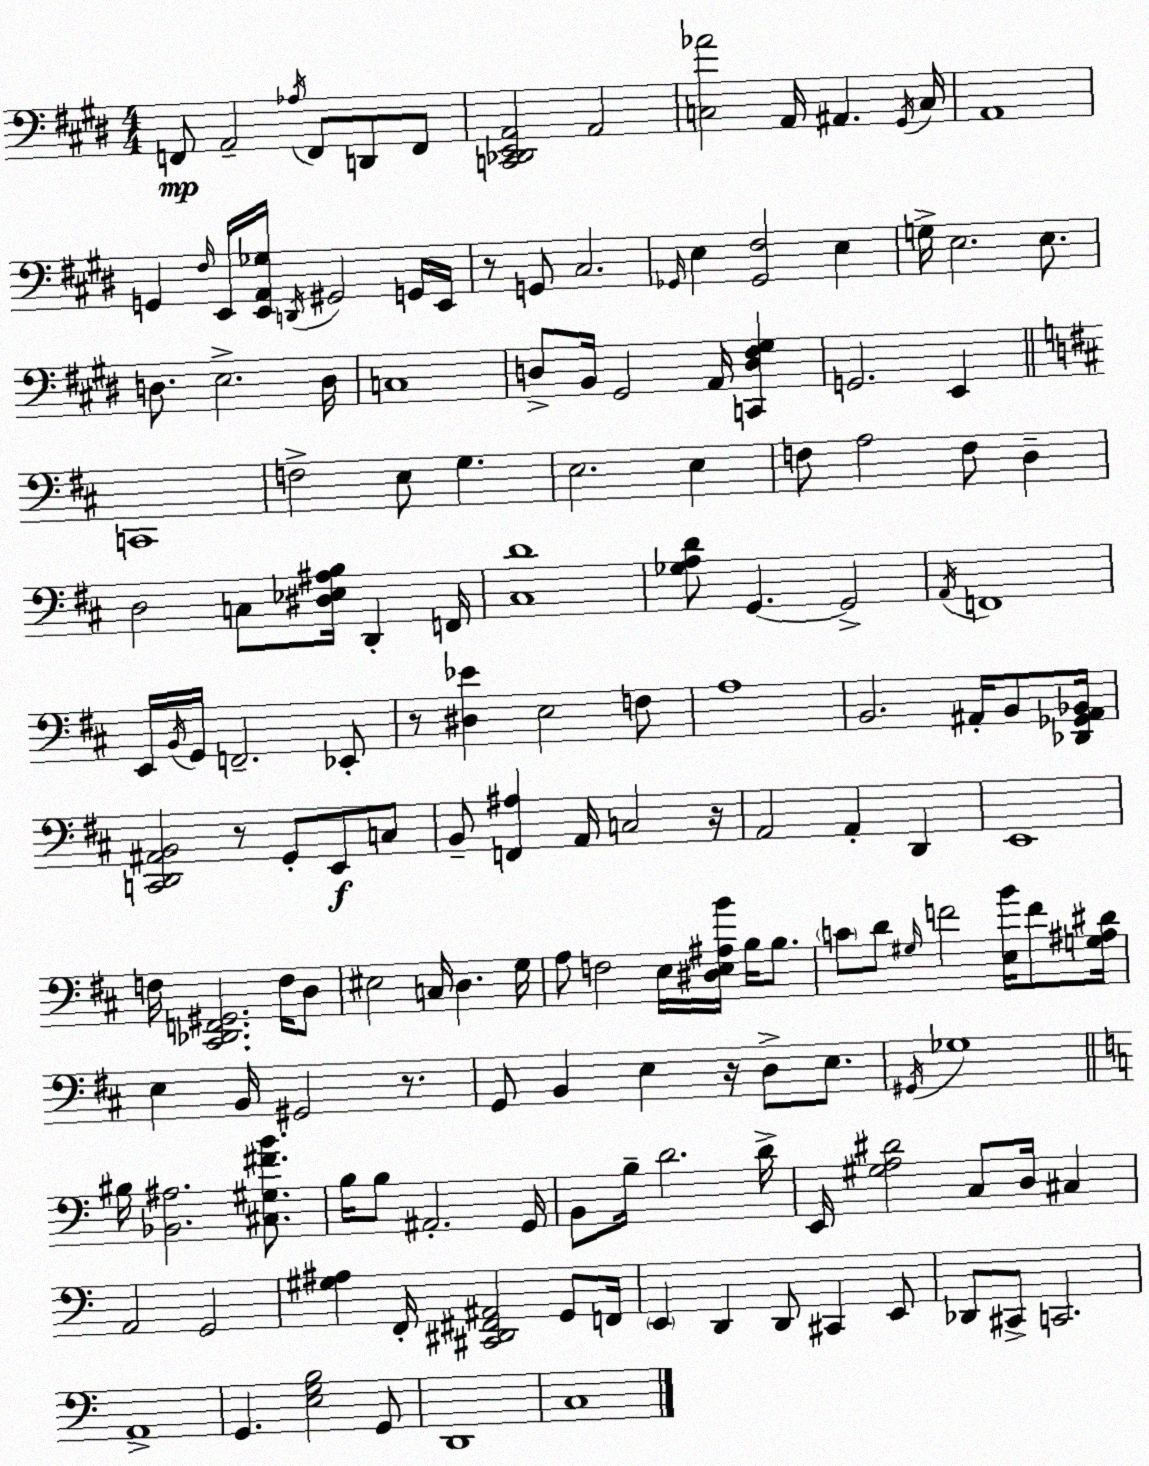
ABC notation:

X:1
T:
M:4/4
L:1/8
K:E clef=bass
!mp!=F,, !tenuto!A,,4 {/_A,/2} =F,, =D,, =F,, | [=C,,_D,,E,,A,,]4 A,,4 | [=C,_A]4 =A,,/2 ^A,,3 {/G,,/2} =C,/2 | A,,8 |
=G,,2 {F,/2} E,,/2 [E,,A,,_G,]/2 {/=D,,/2} ^G,,4 =G,,/2 E,,/2 | z =G,, C,6 | {_G,,/2} E,2 [_G,,F,]4 E,2 | !accent!=G,/2 E,6 E,3/2 |
=D,3/2 !accent!E,6 =D,/2 | =C,8 | !accent!=D, B,,/2 G,,4 A,,/2 [=C,,=D,F,G,]2 | =G,,6 E,,2 ||
K:Bm clef=bass
=C,,8 | !accent!=F,4 E, G,3 | E,6 E,2 | =F, A,4 =F, !tenuto!D,2 |
D,4 =C, [^D,_E,^A,B,]/2 .=D,,2 =F,,/2 | [C,D]8 | [_G,A,D] =G,,3- !accent!=G,,4 | {/A,,/2} =F,,8 |
E,,/2 {/B,,/2} G,,/2 !tenuto!=F,,6 ._E,, | z [^D,_E]2 =E,4 =F, | A,8 | B,,6 .^A,,/2 B,, [_D,,_G,,^A,,_B,,]/2 |
[=C,,D,,^A,,B,,]4 z .G,, !f!E,, =C, | !tenuto!B,, [=F,,^A,]2 =A,,/2 =C,4 z/2 | A,,4 .A,,2 D,,2 | E,,8 |
=F,/2 [C,,_D,,=F,,^G,,]6 =F,/2 =D, | ^E,4 =C,/2 D,3 G,/2 | A, =F,4 E,/2 [^D,E,^A,B]/2 B,/2 B,3/2 | =C D {^G,/2} =F4 [E,B]/2 =F [=G,^A,^D]/2 |
E,2 B,,/2 ^G,,4 z3/2 | G,, B,,2 E,2 z/2 !accent!D, E,3/2 | {/^G,,/2} _G,8 ||
K:Am clef=bass
^B,/2 [_B,,^A,]6 [^C,^G,^F=B]3/2 | B,/2 B, .^A,,6 G,,/2 | B,, !tenuto!B,/2 D6 !accent!D/2 | E,,/2 [^G,A,^D]4 C, =D,/2 ^C,2 |
A,,4 G,,4 | [^G,^A,]2 .F,,/2 [^C,,^D,,^F,,^A,,]4 =G,, =F,,/2 | E,,2 D,,2 D,, ^C,,2 E,, | _D,, !accent!^C,, =C,,6 |
!accent!A,,8 | G,,3 [E,G,B,]4 G,, | D,,8 | C,8 |]